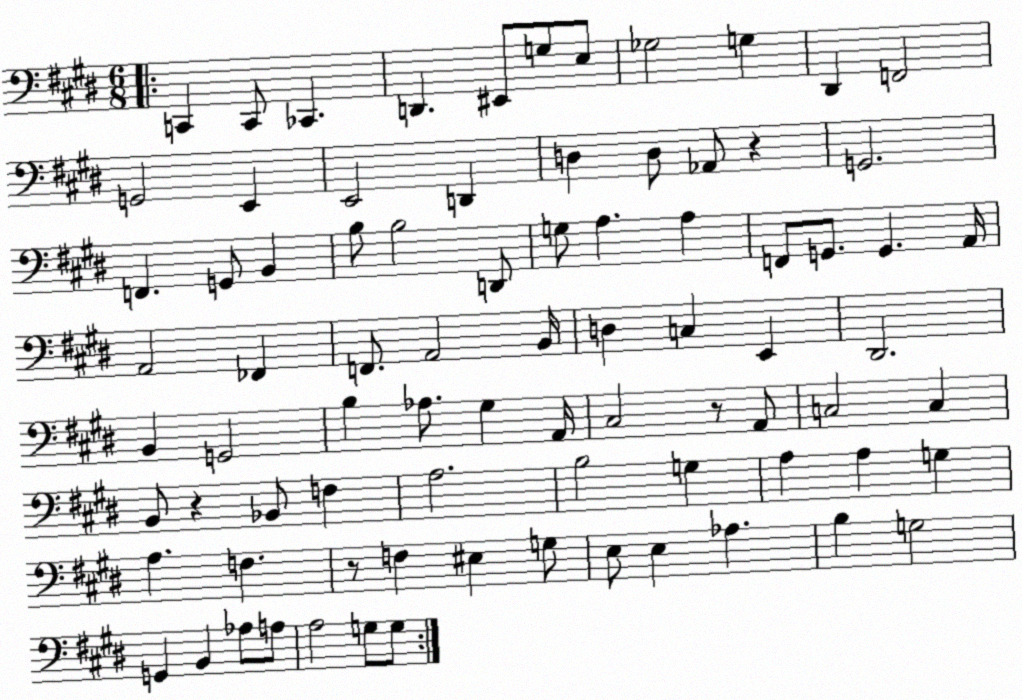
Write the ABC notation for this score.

X:1
T:
M:6/8
L:1/8
K:E clef=bass
|: =C,,2 =C,, _C,,3 | =D,,3 ^E,, =G, =E, | _G,4 =G,2 | D,,2 =F,,4 |
=G,,4 E,,2 | E,,4 =D,,2 | =D,2 =D, _A,, z2 | =G,,6 |
=F,,3 =G,, B,,2 | B, B,4 =D,, | =G, A,3 A,2 | =F,, =G,,3/2 =G,,3 A,,/2 |
A,,4 _F,,2 | =F,,3/2 A,,4 B,,/2 | =D,2 =C,2 E,,2 | D,,6 |
B,,2 =G,,4 | B,2 _A,3/2 G,2 =A,,/2 | C,4 z A,, | =C,4 =C,2 |
B,, z2 _B,, =F,2 | A,6 | B,4 =G,2 | A,2 A,2 =G,2 |
A,3 =F,3 | z =F,2 ^E,2 =G, | E, E,2 _A,3 | B,2 =G,4 |
=G,,2 B,,2 _A, =A, | A,4 =G, =G, :|